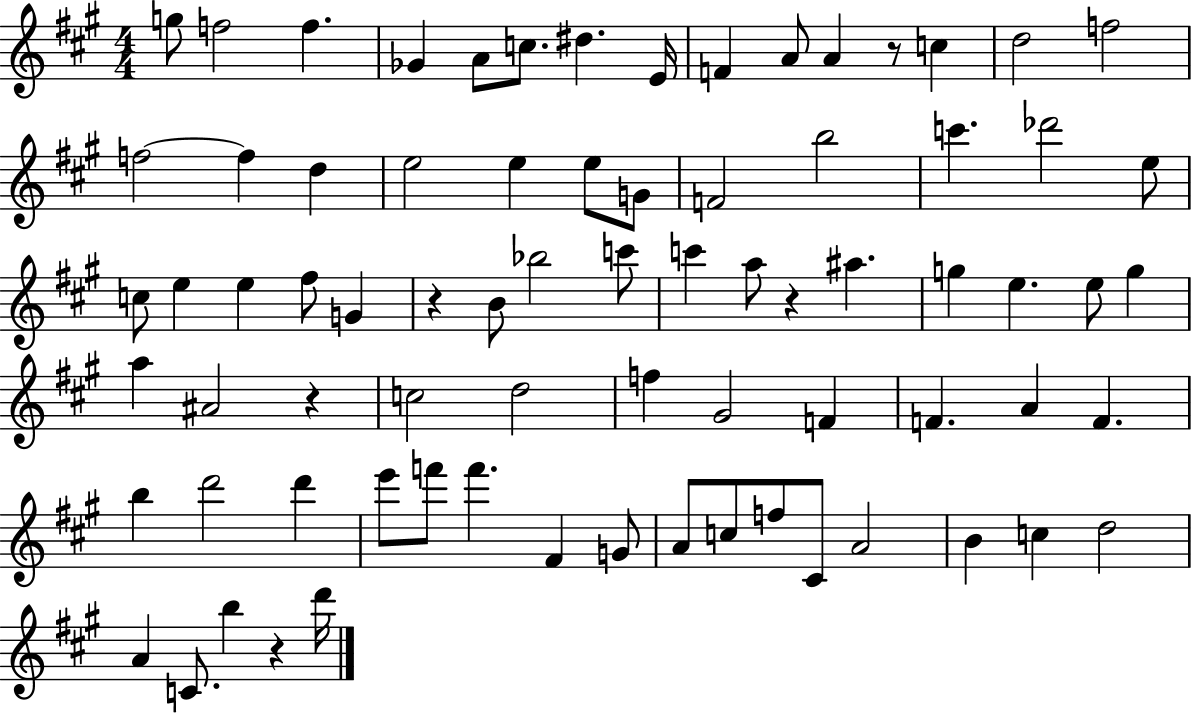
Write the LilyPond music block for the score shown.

{
  \clef treble
  \numericTimeSignature
  \time 4/4
  \key a \major
  g''8 f''2 f''4. | ges'4 a'8 c''8. dis''4. e'16 | f'4 a'8 a'4 r8 c''4 | d''2 f''2 | \break f''2~ f''4 d''4 | e''2 e''4 e''8 g'8 | f'2 b''2 | c'''4. des'''2 e''8 | \break c''8 e''4 e''4 fis''8 g'4 | r4 b'8 bes''2 c'''8 | c'''4 a''8 r4 ais''4. | g''4 e''4. e''8 g''4 | \break a''4 ais'2 r4 | c''2 d''2 | f''4 gis'2 f'4 | f'4. a'4 f'4. | \break b''4 d'''2 d'''4 | e'''8 f'''8 f'''4. fis'4 g'8 | a'8 c''8 f''8 cis'8 a'2 | b'4 c''4 d''2 | \break a'4 c'8. b''4 r4 d'''16 | \bar "|."
}